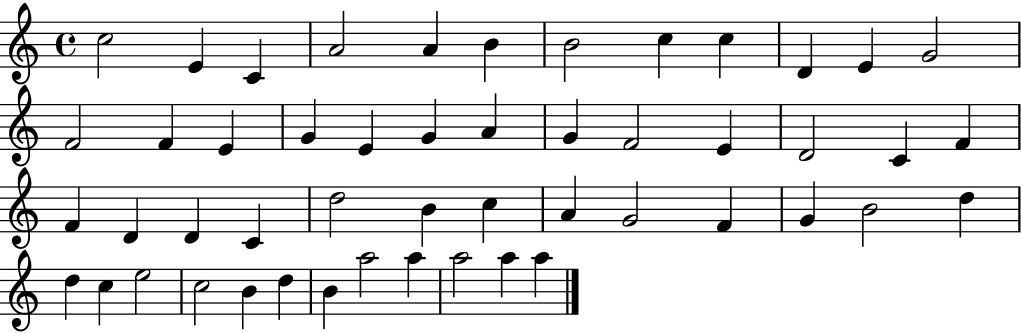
{
  \clef treble
  \time 4/4
  \defaultTimeSignature
  \key c \major
  c''2 e'4 c'4 | a'2 a'4 b'4 | b'2 c''4 c''4 | d'4 e'4 g'2 | \break f'2 f'4 e'4 | g'4 e'4 g'4 a'4 | g'4 f'2 e'4 | d'2 c'4 f'4 | \break f'4 d'4 d'4 c'4 | d''2 b'4 c''4 | a'4 g'2 f'4 | g'4 b'2 d''4 | \break d''4 c''4 e''2 | c''2 b'4 d''4 | b'4 a''2 a''4 | a''2 a''4 a''4 | \break \bar "|."
}